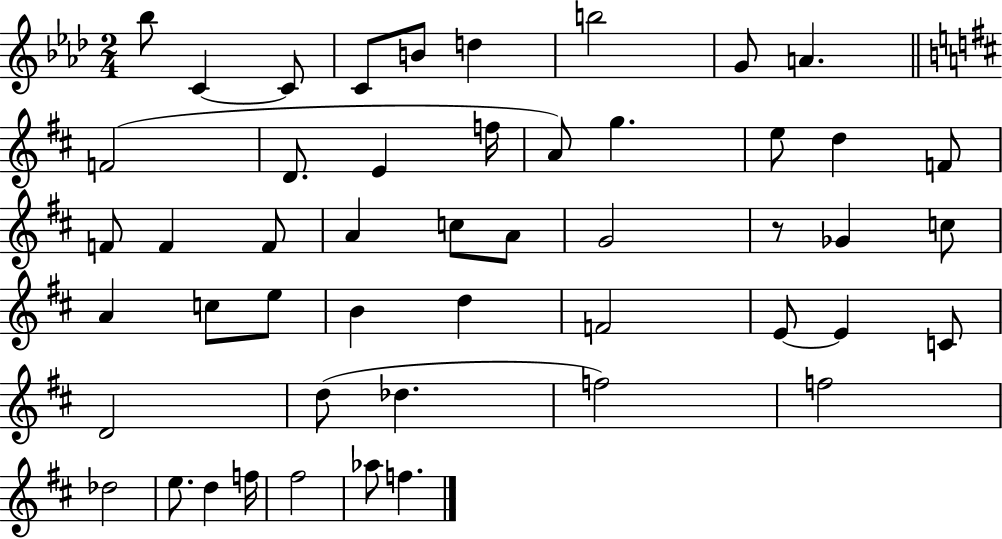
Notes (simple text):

Bb5/e C4/q C4/e C4/e B4/e D5/q B5/h G4/e A4/q. F4/h D4/e. E4/q F5/s A4/e G5/q. E5/e D5/q F4/e F4/e F4/q F4/e A4/q C5/e A4/e G4/h R/e Gb4/q C5/e A4/q C5/e E5/e B4/q D5/q F4/h E4/e E4/q C4/e D4/h D5/e Db5/q. F5/h F5/h Db5/h E5/e. D5/q F5/s F#5/h Ab5/e F5/q.